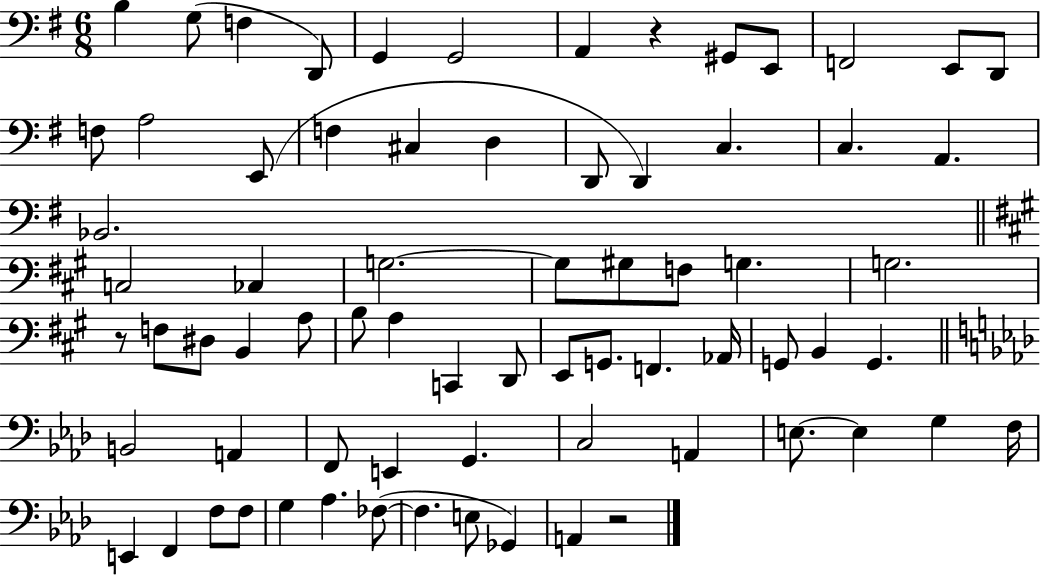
B3/q G3/e F3/q D2/e G2/q G2/h A2/q R/q G#2/e E2/e F2/h E2/e D2/e F3/e A3/h E2/e F3/q C#3/q D3/q D2/e D2/q C3/q. C3/q. A2/q. Bb2/h. C3/h Cb3/q G3/h. G3/e G#3/e F3/e G3/q. G3/h. R/e F3/e D#3/e B2/q A3/e B3/e A3/q C2/q D2/e E2/e G2/e. F2/q. Ab2/s G2/e B2/q G2/q. B2/h A2/q F2/e E2/q G2/q. C3/h A2/q E3/e. E3/q G3/q F3/s E2/q F2/q F3/e F3/e G3/q Ab3/q. Fb3/e Fb3/q. E3/e Gb2/q A2/q R/h